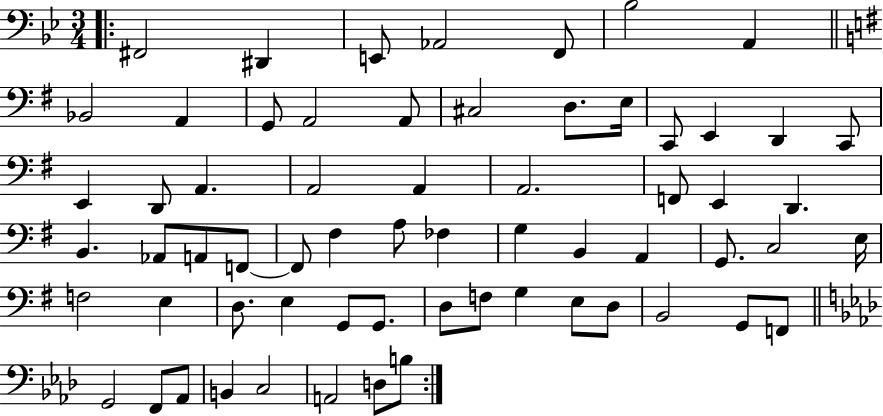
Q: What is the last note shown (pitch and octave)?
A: B3